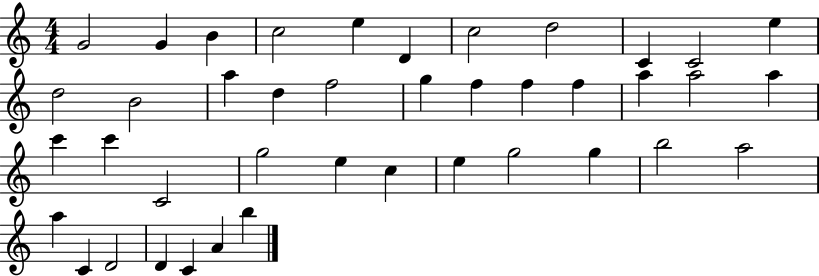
{
  \clef treble
  \numericTimeSignature
  \time 4/4
  \key c \major
  g'2 g'4 b'4 | c''2 e''4 d'4 | c''2 d''2 | c'4 c'2 e''4 | \break d''2 b'2 | a''4 d''4 f''2 | g''4 f''4 f''4 f''4 | a''4 a''2 a''4 | \break c'''4 c'''4 c'2 | g''2 e''4 c''4 | e''4 g''2 g''4 | b''2 a''2 | \break a''4 c'4 d'2 | d'4 c'4 a'4 b''4 | \bar "|."
}